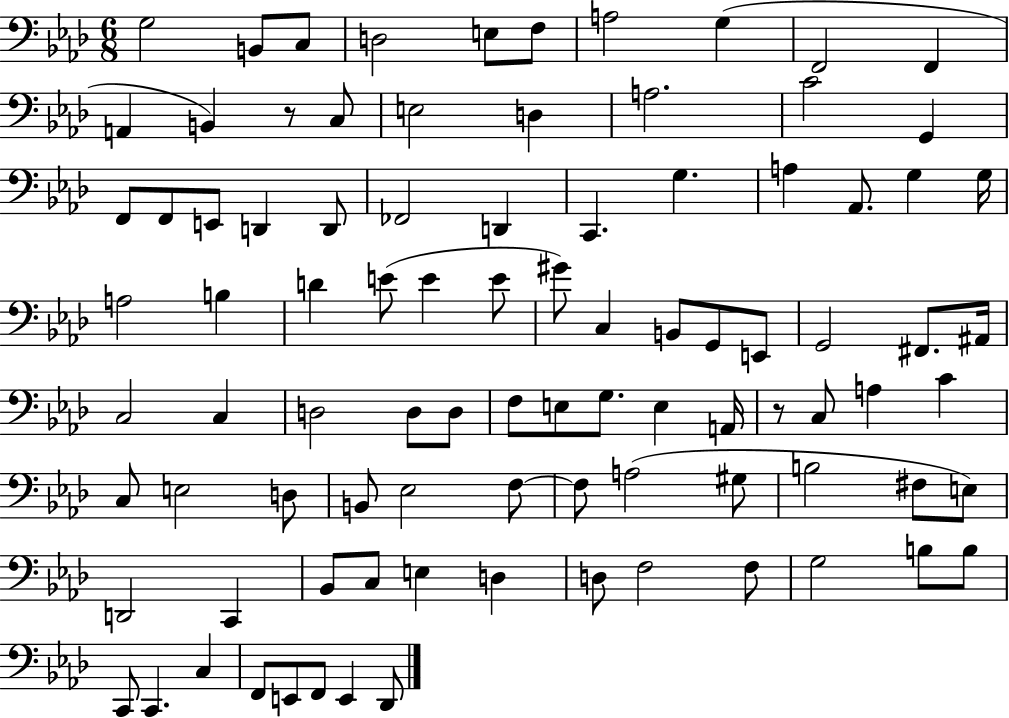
G3/h B2/e C3/e D3/h E3/e F3/e A3/h G3/q F2/h F2/q A2/q B2/q R/e C3/e E3/h D3/q A3/h. C4/h G2/q F2/e F2/e E2/e D2/q D2/e Fb2/h D2/q C2/q. G3/q. A3/q Ab2/e. G3/q G3/s A3/h B3/q D4/q E4/e E4/q E4/e G#4/e C3/q B2/e G2/e E2/e G2/h F#2/e. A#2/s C3/h C3/q D3/h D3/e D3/e F3/e E3/e G3/e. E3/q A2/s R/e C3/e A3/q C4/q C3/e E3/h D3/e B2/e Eb3/h F3/e F3/e A3/h G#3/e B3/h F#3/e E3/e D2/h C2/q Bb2/e C3/e E3/q D3/q D3/e F3/h F3/e G3/h B3/e B3/e C2/e C2/q. C3/q F2/e E2/e F2/e E2/q Db2/e